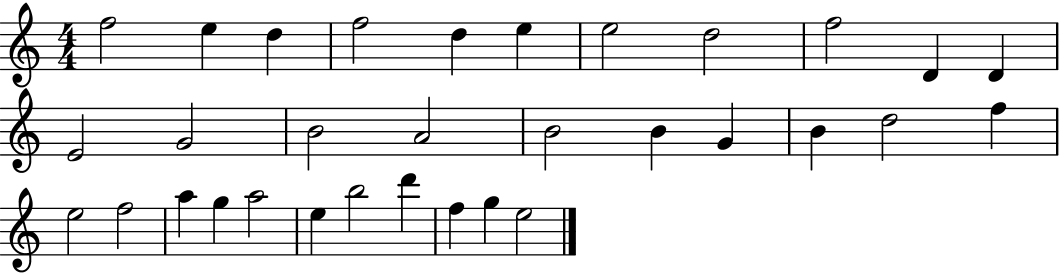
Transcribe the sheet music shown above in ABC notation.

X:1
T:
M:4/4
L:1/8
K:C
f4 e2 d2 | f4 d2 e2 | e4 d4 | f4 D2 D2 |
E4 G4 | B4 A4 | B4 B2 G2 | B2 d4 f2 |
e4 f4 | a2 g2 a4 | e2 b4 d'2 | f2 g2 e4 |]